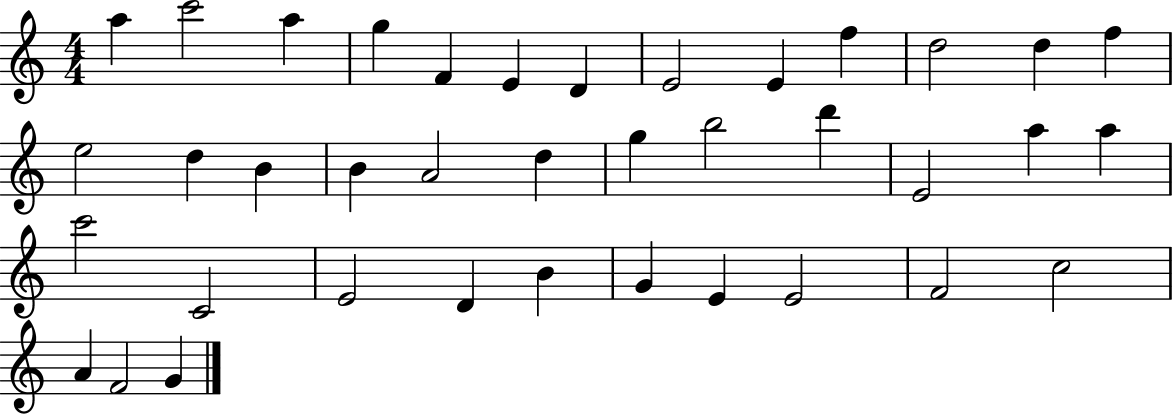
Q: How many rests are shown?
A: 0